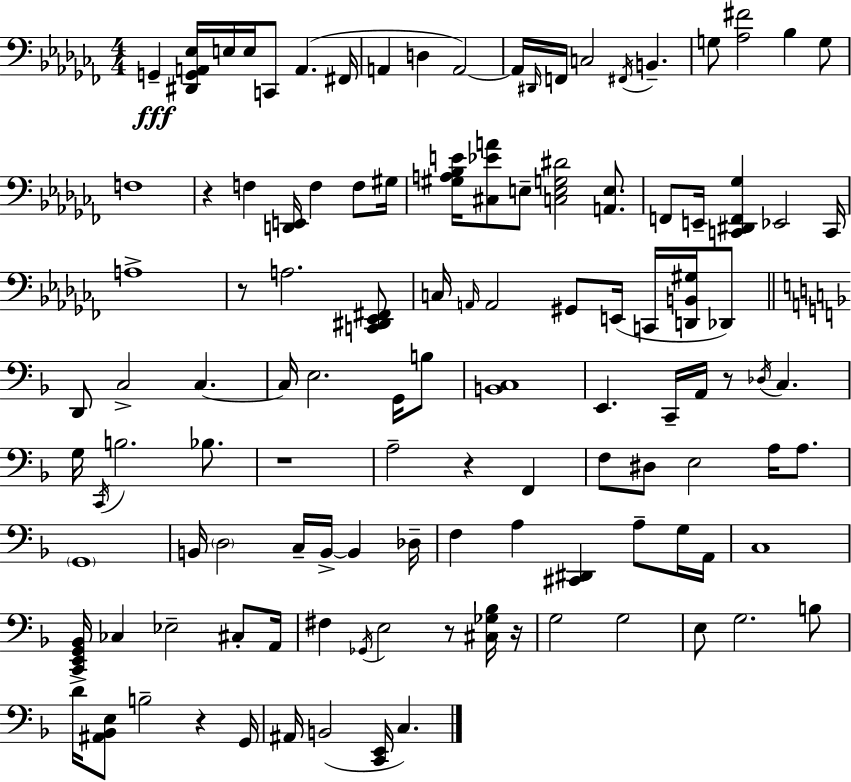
G2/q [D#2,G2,A2,Eb3]/s E3/s E3/s C2/e A2/q. F#2/s A2/q D3/q A2/h A2/s {D#2/s} F2/s C3/h {F#2/s} B2/q. G3/e [Ab3,F#4]/h Bb3/q G3/e F3/w R/q F3/q [D2,E2]/s F3/q F3/e G#3/s [G#3,A3,Bb3,E4]/s [C#3,Eb4,A4]/e E3/e [C3,E3,G3,D#4]/h [A2,E3]/e. F2/e E2/s [C2,D#2,F2,Gb3]/q Eb2/h C2/s A3/w R/e A3/h. [C2,D#2,Eb2,F#2]/e C3/s {A2/s} A2/h G#2/e E2/s C2/s [D2,B2,G#3]/s Db2/e D2/e C3/h C3/q. C3/s E3/h. G2/s B3/e [B2,C3]/w E2/q. C2/s A2/s R/e {Db3/s} C3/q. G3/s {C2/s} B3/h. Bb3/e. R/w A3/h R/q F2/q F3/e D#3/e E3/h A3/s A3/e. G2/w B2/s D3/h C3/s B2/s B2/q Db3/s F3/q A3/q [C#2,D#2]/q A3/e G3/s A2/s C3/w [C2,E2,G2,Bb2]/s Cb3/q Eb3/h C#3/e A2/s F#3/q {Gb2/s} E3/h R/e [C#3,Gb3,Bb3]/s R/s G3/h G3/h E3/e G3/h. B3/e D4/s [A#2,Bb2,E3]/e B3/h R/q G2/s A#2/s B2/h [C2,E2]/s C3/q.